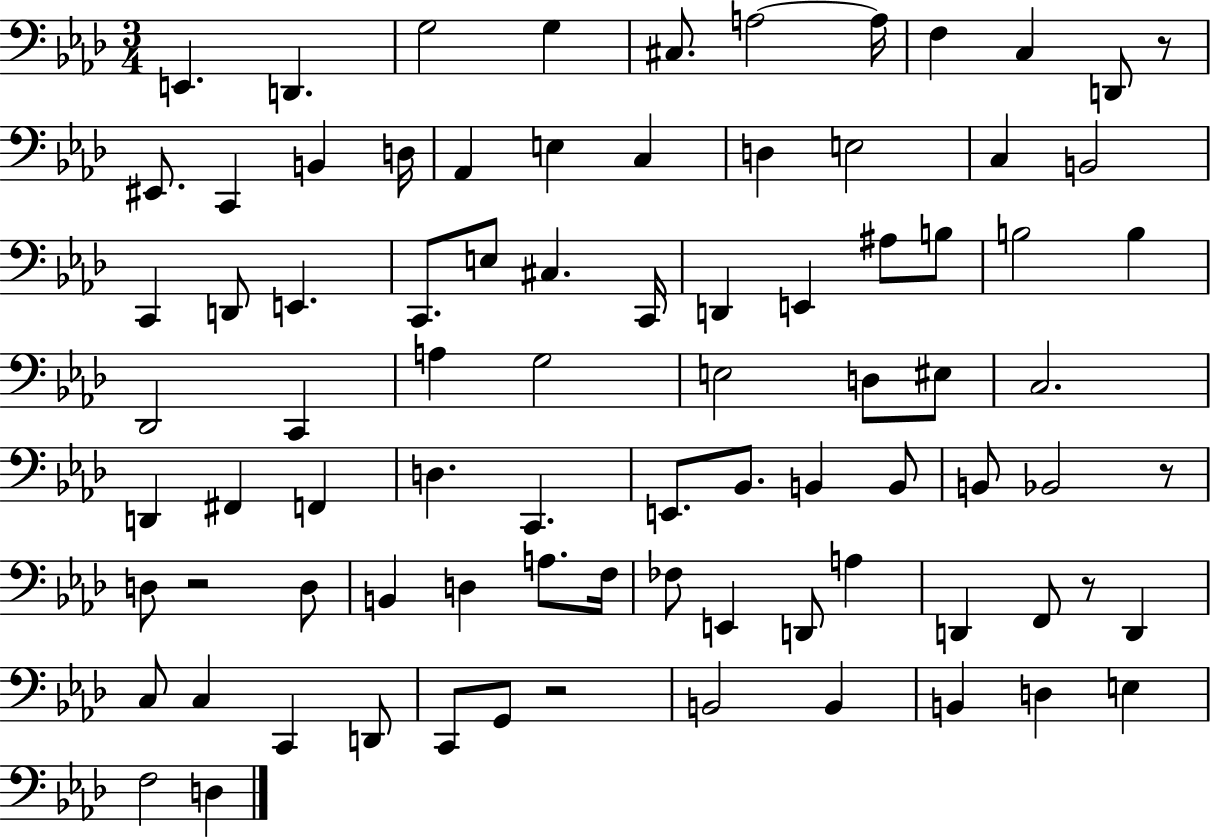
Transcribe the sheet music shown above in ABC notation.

X:1
T:
M:3/4
L:1/8
K:Ab clef=bass
=E,,3 =D,,3 | G,4 G,2 | ^C,3/2 =A,4- =A,/2 | F,2 C,2 =D,, z |
^E,,3/2 C,,2 =B,,2 =D,/2 | A,,2 =E,2 C,2 | =D,2 =E,4 | C,2 =B,,4 |
C,,2 =D,, =E,,3 | C,,3/2 =E, ^C,3 =C,,/2 | =D,,2 =E,,2 ^A, =B, | =B,4 =B,2 |
D,,4 C,,2 | =A,2 G,4 | =E,4 =D, ^E, | C,6 |
=D,,2 ^F,,2 =F,,2 | =D,3 C,,3 | =E,,3/2 B,,3/2 =B,,2 =B,, | =B,, _B,,4 z |
=D, z4 =D, | =B,,2 =D,2 =A,3/2 F,/2 | _F, =E,,2 =D,, =A,2 | =D,,2 F,, z =D,,2 |
C, C,2 C,,2 =D,, | C,, G,, z4 | =B,,4 =B,,2 | =B,,2 =D,2 =E,2 |
F,4 =D,2 |]